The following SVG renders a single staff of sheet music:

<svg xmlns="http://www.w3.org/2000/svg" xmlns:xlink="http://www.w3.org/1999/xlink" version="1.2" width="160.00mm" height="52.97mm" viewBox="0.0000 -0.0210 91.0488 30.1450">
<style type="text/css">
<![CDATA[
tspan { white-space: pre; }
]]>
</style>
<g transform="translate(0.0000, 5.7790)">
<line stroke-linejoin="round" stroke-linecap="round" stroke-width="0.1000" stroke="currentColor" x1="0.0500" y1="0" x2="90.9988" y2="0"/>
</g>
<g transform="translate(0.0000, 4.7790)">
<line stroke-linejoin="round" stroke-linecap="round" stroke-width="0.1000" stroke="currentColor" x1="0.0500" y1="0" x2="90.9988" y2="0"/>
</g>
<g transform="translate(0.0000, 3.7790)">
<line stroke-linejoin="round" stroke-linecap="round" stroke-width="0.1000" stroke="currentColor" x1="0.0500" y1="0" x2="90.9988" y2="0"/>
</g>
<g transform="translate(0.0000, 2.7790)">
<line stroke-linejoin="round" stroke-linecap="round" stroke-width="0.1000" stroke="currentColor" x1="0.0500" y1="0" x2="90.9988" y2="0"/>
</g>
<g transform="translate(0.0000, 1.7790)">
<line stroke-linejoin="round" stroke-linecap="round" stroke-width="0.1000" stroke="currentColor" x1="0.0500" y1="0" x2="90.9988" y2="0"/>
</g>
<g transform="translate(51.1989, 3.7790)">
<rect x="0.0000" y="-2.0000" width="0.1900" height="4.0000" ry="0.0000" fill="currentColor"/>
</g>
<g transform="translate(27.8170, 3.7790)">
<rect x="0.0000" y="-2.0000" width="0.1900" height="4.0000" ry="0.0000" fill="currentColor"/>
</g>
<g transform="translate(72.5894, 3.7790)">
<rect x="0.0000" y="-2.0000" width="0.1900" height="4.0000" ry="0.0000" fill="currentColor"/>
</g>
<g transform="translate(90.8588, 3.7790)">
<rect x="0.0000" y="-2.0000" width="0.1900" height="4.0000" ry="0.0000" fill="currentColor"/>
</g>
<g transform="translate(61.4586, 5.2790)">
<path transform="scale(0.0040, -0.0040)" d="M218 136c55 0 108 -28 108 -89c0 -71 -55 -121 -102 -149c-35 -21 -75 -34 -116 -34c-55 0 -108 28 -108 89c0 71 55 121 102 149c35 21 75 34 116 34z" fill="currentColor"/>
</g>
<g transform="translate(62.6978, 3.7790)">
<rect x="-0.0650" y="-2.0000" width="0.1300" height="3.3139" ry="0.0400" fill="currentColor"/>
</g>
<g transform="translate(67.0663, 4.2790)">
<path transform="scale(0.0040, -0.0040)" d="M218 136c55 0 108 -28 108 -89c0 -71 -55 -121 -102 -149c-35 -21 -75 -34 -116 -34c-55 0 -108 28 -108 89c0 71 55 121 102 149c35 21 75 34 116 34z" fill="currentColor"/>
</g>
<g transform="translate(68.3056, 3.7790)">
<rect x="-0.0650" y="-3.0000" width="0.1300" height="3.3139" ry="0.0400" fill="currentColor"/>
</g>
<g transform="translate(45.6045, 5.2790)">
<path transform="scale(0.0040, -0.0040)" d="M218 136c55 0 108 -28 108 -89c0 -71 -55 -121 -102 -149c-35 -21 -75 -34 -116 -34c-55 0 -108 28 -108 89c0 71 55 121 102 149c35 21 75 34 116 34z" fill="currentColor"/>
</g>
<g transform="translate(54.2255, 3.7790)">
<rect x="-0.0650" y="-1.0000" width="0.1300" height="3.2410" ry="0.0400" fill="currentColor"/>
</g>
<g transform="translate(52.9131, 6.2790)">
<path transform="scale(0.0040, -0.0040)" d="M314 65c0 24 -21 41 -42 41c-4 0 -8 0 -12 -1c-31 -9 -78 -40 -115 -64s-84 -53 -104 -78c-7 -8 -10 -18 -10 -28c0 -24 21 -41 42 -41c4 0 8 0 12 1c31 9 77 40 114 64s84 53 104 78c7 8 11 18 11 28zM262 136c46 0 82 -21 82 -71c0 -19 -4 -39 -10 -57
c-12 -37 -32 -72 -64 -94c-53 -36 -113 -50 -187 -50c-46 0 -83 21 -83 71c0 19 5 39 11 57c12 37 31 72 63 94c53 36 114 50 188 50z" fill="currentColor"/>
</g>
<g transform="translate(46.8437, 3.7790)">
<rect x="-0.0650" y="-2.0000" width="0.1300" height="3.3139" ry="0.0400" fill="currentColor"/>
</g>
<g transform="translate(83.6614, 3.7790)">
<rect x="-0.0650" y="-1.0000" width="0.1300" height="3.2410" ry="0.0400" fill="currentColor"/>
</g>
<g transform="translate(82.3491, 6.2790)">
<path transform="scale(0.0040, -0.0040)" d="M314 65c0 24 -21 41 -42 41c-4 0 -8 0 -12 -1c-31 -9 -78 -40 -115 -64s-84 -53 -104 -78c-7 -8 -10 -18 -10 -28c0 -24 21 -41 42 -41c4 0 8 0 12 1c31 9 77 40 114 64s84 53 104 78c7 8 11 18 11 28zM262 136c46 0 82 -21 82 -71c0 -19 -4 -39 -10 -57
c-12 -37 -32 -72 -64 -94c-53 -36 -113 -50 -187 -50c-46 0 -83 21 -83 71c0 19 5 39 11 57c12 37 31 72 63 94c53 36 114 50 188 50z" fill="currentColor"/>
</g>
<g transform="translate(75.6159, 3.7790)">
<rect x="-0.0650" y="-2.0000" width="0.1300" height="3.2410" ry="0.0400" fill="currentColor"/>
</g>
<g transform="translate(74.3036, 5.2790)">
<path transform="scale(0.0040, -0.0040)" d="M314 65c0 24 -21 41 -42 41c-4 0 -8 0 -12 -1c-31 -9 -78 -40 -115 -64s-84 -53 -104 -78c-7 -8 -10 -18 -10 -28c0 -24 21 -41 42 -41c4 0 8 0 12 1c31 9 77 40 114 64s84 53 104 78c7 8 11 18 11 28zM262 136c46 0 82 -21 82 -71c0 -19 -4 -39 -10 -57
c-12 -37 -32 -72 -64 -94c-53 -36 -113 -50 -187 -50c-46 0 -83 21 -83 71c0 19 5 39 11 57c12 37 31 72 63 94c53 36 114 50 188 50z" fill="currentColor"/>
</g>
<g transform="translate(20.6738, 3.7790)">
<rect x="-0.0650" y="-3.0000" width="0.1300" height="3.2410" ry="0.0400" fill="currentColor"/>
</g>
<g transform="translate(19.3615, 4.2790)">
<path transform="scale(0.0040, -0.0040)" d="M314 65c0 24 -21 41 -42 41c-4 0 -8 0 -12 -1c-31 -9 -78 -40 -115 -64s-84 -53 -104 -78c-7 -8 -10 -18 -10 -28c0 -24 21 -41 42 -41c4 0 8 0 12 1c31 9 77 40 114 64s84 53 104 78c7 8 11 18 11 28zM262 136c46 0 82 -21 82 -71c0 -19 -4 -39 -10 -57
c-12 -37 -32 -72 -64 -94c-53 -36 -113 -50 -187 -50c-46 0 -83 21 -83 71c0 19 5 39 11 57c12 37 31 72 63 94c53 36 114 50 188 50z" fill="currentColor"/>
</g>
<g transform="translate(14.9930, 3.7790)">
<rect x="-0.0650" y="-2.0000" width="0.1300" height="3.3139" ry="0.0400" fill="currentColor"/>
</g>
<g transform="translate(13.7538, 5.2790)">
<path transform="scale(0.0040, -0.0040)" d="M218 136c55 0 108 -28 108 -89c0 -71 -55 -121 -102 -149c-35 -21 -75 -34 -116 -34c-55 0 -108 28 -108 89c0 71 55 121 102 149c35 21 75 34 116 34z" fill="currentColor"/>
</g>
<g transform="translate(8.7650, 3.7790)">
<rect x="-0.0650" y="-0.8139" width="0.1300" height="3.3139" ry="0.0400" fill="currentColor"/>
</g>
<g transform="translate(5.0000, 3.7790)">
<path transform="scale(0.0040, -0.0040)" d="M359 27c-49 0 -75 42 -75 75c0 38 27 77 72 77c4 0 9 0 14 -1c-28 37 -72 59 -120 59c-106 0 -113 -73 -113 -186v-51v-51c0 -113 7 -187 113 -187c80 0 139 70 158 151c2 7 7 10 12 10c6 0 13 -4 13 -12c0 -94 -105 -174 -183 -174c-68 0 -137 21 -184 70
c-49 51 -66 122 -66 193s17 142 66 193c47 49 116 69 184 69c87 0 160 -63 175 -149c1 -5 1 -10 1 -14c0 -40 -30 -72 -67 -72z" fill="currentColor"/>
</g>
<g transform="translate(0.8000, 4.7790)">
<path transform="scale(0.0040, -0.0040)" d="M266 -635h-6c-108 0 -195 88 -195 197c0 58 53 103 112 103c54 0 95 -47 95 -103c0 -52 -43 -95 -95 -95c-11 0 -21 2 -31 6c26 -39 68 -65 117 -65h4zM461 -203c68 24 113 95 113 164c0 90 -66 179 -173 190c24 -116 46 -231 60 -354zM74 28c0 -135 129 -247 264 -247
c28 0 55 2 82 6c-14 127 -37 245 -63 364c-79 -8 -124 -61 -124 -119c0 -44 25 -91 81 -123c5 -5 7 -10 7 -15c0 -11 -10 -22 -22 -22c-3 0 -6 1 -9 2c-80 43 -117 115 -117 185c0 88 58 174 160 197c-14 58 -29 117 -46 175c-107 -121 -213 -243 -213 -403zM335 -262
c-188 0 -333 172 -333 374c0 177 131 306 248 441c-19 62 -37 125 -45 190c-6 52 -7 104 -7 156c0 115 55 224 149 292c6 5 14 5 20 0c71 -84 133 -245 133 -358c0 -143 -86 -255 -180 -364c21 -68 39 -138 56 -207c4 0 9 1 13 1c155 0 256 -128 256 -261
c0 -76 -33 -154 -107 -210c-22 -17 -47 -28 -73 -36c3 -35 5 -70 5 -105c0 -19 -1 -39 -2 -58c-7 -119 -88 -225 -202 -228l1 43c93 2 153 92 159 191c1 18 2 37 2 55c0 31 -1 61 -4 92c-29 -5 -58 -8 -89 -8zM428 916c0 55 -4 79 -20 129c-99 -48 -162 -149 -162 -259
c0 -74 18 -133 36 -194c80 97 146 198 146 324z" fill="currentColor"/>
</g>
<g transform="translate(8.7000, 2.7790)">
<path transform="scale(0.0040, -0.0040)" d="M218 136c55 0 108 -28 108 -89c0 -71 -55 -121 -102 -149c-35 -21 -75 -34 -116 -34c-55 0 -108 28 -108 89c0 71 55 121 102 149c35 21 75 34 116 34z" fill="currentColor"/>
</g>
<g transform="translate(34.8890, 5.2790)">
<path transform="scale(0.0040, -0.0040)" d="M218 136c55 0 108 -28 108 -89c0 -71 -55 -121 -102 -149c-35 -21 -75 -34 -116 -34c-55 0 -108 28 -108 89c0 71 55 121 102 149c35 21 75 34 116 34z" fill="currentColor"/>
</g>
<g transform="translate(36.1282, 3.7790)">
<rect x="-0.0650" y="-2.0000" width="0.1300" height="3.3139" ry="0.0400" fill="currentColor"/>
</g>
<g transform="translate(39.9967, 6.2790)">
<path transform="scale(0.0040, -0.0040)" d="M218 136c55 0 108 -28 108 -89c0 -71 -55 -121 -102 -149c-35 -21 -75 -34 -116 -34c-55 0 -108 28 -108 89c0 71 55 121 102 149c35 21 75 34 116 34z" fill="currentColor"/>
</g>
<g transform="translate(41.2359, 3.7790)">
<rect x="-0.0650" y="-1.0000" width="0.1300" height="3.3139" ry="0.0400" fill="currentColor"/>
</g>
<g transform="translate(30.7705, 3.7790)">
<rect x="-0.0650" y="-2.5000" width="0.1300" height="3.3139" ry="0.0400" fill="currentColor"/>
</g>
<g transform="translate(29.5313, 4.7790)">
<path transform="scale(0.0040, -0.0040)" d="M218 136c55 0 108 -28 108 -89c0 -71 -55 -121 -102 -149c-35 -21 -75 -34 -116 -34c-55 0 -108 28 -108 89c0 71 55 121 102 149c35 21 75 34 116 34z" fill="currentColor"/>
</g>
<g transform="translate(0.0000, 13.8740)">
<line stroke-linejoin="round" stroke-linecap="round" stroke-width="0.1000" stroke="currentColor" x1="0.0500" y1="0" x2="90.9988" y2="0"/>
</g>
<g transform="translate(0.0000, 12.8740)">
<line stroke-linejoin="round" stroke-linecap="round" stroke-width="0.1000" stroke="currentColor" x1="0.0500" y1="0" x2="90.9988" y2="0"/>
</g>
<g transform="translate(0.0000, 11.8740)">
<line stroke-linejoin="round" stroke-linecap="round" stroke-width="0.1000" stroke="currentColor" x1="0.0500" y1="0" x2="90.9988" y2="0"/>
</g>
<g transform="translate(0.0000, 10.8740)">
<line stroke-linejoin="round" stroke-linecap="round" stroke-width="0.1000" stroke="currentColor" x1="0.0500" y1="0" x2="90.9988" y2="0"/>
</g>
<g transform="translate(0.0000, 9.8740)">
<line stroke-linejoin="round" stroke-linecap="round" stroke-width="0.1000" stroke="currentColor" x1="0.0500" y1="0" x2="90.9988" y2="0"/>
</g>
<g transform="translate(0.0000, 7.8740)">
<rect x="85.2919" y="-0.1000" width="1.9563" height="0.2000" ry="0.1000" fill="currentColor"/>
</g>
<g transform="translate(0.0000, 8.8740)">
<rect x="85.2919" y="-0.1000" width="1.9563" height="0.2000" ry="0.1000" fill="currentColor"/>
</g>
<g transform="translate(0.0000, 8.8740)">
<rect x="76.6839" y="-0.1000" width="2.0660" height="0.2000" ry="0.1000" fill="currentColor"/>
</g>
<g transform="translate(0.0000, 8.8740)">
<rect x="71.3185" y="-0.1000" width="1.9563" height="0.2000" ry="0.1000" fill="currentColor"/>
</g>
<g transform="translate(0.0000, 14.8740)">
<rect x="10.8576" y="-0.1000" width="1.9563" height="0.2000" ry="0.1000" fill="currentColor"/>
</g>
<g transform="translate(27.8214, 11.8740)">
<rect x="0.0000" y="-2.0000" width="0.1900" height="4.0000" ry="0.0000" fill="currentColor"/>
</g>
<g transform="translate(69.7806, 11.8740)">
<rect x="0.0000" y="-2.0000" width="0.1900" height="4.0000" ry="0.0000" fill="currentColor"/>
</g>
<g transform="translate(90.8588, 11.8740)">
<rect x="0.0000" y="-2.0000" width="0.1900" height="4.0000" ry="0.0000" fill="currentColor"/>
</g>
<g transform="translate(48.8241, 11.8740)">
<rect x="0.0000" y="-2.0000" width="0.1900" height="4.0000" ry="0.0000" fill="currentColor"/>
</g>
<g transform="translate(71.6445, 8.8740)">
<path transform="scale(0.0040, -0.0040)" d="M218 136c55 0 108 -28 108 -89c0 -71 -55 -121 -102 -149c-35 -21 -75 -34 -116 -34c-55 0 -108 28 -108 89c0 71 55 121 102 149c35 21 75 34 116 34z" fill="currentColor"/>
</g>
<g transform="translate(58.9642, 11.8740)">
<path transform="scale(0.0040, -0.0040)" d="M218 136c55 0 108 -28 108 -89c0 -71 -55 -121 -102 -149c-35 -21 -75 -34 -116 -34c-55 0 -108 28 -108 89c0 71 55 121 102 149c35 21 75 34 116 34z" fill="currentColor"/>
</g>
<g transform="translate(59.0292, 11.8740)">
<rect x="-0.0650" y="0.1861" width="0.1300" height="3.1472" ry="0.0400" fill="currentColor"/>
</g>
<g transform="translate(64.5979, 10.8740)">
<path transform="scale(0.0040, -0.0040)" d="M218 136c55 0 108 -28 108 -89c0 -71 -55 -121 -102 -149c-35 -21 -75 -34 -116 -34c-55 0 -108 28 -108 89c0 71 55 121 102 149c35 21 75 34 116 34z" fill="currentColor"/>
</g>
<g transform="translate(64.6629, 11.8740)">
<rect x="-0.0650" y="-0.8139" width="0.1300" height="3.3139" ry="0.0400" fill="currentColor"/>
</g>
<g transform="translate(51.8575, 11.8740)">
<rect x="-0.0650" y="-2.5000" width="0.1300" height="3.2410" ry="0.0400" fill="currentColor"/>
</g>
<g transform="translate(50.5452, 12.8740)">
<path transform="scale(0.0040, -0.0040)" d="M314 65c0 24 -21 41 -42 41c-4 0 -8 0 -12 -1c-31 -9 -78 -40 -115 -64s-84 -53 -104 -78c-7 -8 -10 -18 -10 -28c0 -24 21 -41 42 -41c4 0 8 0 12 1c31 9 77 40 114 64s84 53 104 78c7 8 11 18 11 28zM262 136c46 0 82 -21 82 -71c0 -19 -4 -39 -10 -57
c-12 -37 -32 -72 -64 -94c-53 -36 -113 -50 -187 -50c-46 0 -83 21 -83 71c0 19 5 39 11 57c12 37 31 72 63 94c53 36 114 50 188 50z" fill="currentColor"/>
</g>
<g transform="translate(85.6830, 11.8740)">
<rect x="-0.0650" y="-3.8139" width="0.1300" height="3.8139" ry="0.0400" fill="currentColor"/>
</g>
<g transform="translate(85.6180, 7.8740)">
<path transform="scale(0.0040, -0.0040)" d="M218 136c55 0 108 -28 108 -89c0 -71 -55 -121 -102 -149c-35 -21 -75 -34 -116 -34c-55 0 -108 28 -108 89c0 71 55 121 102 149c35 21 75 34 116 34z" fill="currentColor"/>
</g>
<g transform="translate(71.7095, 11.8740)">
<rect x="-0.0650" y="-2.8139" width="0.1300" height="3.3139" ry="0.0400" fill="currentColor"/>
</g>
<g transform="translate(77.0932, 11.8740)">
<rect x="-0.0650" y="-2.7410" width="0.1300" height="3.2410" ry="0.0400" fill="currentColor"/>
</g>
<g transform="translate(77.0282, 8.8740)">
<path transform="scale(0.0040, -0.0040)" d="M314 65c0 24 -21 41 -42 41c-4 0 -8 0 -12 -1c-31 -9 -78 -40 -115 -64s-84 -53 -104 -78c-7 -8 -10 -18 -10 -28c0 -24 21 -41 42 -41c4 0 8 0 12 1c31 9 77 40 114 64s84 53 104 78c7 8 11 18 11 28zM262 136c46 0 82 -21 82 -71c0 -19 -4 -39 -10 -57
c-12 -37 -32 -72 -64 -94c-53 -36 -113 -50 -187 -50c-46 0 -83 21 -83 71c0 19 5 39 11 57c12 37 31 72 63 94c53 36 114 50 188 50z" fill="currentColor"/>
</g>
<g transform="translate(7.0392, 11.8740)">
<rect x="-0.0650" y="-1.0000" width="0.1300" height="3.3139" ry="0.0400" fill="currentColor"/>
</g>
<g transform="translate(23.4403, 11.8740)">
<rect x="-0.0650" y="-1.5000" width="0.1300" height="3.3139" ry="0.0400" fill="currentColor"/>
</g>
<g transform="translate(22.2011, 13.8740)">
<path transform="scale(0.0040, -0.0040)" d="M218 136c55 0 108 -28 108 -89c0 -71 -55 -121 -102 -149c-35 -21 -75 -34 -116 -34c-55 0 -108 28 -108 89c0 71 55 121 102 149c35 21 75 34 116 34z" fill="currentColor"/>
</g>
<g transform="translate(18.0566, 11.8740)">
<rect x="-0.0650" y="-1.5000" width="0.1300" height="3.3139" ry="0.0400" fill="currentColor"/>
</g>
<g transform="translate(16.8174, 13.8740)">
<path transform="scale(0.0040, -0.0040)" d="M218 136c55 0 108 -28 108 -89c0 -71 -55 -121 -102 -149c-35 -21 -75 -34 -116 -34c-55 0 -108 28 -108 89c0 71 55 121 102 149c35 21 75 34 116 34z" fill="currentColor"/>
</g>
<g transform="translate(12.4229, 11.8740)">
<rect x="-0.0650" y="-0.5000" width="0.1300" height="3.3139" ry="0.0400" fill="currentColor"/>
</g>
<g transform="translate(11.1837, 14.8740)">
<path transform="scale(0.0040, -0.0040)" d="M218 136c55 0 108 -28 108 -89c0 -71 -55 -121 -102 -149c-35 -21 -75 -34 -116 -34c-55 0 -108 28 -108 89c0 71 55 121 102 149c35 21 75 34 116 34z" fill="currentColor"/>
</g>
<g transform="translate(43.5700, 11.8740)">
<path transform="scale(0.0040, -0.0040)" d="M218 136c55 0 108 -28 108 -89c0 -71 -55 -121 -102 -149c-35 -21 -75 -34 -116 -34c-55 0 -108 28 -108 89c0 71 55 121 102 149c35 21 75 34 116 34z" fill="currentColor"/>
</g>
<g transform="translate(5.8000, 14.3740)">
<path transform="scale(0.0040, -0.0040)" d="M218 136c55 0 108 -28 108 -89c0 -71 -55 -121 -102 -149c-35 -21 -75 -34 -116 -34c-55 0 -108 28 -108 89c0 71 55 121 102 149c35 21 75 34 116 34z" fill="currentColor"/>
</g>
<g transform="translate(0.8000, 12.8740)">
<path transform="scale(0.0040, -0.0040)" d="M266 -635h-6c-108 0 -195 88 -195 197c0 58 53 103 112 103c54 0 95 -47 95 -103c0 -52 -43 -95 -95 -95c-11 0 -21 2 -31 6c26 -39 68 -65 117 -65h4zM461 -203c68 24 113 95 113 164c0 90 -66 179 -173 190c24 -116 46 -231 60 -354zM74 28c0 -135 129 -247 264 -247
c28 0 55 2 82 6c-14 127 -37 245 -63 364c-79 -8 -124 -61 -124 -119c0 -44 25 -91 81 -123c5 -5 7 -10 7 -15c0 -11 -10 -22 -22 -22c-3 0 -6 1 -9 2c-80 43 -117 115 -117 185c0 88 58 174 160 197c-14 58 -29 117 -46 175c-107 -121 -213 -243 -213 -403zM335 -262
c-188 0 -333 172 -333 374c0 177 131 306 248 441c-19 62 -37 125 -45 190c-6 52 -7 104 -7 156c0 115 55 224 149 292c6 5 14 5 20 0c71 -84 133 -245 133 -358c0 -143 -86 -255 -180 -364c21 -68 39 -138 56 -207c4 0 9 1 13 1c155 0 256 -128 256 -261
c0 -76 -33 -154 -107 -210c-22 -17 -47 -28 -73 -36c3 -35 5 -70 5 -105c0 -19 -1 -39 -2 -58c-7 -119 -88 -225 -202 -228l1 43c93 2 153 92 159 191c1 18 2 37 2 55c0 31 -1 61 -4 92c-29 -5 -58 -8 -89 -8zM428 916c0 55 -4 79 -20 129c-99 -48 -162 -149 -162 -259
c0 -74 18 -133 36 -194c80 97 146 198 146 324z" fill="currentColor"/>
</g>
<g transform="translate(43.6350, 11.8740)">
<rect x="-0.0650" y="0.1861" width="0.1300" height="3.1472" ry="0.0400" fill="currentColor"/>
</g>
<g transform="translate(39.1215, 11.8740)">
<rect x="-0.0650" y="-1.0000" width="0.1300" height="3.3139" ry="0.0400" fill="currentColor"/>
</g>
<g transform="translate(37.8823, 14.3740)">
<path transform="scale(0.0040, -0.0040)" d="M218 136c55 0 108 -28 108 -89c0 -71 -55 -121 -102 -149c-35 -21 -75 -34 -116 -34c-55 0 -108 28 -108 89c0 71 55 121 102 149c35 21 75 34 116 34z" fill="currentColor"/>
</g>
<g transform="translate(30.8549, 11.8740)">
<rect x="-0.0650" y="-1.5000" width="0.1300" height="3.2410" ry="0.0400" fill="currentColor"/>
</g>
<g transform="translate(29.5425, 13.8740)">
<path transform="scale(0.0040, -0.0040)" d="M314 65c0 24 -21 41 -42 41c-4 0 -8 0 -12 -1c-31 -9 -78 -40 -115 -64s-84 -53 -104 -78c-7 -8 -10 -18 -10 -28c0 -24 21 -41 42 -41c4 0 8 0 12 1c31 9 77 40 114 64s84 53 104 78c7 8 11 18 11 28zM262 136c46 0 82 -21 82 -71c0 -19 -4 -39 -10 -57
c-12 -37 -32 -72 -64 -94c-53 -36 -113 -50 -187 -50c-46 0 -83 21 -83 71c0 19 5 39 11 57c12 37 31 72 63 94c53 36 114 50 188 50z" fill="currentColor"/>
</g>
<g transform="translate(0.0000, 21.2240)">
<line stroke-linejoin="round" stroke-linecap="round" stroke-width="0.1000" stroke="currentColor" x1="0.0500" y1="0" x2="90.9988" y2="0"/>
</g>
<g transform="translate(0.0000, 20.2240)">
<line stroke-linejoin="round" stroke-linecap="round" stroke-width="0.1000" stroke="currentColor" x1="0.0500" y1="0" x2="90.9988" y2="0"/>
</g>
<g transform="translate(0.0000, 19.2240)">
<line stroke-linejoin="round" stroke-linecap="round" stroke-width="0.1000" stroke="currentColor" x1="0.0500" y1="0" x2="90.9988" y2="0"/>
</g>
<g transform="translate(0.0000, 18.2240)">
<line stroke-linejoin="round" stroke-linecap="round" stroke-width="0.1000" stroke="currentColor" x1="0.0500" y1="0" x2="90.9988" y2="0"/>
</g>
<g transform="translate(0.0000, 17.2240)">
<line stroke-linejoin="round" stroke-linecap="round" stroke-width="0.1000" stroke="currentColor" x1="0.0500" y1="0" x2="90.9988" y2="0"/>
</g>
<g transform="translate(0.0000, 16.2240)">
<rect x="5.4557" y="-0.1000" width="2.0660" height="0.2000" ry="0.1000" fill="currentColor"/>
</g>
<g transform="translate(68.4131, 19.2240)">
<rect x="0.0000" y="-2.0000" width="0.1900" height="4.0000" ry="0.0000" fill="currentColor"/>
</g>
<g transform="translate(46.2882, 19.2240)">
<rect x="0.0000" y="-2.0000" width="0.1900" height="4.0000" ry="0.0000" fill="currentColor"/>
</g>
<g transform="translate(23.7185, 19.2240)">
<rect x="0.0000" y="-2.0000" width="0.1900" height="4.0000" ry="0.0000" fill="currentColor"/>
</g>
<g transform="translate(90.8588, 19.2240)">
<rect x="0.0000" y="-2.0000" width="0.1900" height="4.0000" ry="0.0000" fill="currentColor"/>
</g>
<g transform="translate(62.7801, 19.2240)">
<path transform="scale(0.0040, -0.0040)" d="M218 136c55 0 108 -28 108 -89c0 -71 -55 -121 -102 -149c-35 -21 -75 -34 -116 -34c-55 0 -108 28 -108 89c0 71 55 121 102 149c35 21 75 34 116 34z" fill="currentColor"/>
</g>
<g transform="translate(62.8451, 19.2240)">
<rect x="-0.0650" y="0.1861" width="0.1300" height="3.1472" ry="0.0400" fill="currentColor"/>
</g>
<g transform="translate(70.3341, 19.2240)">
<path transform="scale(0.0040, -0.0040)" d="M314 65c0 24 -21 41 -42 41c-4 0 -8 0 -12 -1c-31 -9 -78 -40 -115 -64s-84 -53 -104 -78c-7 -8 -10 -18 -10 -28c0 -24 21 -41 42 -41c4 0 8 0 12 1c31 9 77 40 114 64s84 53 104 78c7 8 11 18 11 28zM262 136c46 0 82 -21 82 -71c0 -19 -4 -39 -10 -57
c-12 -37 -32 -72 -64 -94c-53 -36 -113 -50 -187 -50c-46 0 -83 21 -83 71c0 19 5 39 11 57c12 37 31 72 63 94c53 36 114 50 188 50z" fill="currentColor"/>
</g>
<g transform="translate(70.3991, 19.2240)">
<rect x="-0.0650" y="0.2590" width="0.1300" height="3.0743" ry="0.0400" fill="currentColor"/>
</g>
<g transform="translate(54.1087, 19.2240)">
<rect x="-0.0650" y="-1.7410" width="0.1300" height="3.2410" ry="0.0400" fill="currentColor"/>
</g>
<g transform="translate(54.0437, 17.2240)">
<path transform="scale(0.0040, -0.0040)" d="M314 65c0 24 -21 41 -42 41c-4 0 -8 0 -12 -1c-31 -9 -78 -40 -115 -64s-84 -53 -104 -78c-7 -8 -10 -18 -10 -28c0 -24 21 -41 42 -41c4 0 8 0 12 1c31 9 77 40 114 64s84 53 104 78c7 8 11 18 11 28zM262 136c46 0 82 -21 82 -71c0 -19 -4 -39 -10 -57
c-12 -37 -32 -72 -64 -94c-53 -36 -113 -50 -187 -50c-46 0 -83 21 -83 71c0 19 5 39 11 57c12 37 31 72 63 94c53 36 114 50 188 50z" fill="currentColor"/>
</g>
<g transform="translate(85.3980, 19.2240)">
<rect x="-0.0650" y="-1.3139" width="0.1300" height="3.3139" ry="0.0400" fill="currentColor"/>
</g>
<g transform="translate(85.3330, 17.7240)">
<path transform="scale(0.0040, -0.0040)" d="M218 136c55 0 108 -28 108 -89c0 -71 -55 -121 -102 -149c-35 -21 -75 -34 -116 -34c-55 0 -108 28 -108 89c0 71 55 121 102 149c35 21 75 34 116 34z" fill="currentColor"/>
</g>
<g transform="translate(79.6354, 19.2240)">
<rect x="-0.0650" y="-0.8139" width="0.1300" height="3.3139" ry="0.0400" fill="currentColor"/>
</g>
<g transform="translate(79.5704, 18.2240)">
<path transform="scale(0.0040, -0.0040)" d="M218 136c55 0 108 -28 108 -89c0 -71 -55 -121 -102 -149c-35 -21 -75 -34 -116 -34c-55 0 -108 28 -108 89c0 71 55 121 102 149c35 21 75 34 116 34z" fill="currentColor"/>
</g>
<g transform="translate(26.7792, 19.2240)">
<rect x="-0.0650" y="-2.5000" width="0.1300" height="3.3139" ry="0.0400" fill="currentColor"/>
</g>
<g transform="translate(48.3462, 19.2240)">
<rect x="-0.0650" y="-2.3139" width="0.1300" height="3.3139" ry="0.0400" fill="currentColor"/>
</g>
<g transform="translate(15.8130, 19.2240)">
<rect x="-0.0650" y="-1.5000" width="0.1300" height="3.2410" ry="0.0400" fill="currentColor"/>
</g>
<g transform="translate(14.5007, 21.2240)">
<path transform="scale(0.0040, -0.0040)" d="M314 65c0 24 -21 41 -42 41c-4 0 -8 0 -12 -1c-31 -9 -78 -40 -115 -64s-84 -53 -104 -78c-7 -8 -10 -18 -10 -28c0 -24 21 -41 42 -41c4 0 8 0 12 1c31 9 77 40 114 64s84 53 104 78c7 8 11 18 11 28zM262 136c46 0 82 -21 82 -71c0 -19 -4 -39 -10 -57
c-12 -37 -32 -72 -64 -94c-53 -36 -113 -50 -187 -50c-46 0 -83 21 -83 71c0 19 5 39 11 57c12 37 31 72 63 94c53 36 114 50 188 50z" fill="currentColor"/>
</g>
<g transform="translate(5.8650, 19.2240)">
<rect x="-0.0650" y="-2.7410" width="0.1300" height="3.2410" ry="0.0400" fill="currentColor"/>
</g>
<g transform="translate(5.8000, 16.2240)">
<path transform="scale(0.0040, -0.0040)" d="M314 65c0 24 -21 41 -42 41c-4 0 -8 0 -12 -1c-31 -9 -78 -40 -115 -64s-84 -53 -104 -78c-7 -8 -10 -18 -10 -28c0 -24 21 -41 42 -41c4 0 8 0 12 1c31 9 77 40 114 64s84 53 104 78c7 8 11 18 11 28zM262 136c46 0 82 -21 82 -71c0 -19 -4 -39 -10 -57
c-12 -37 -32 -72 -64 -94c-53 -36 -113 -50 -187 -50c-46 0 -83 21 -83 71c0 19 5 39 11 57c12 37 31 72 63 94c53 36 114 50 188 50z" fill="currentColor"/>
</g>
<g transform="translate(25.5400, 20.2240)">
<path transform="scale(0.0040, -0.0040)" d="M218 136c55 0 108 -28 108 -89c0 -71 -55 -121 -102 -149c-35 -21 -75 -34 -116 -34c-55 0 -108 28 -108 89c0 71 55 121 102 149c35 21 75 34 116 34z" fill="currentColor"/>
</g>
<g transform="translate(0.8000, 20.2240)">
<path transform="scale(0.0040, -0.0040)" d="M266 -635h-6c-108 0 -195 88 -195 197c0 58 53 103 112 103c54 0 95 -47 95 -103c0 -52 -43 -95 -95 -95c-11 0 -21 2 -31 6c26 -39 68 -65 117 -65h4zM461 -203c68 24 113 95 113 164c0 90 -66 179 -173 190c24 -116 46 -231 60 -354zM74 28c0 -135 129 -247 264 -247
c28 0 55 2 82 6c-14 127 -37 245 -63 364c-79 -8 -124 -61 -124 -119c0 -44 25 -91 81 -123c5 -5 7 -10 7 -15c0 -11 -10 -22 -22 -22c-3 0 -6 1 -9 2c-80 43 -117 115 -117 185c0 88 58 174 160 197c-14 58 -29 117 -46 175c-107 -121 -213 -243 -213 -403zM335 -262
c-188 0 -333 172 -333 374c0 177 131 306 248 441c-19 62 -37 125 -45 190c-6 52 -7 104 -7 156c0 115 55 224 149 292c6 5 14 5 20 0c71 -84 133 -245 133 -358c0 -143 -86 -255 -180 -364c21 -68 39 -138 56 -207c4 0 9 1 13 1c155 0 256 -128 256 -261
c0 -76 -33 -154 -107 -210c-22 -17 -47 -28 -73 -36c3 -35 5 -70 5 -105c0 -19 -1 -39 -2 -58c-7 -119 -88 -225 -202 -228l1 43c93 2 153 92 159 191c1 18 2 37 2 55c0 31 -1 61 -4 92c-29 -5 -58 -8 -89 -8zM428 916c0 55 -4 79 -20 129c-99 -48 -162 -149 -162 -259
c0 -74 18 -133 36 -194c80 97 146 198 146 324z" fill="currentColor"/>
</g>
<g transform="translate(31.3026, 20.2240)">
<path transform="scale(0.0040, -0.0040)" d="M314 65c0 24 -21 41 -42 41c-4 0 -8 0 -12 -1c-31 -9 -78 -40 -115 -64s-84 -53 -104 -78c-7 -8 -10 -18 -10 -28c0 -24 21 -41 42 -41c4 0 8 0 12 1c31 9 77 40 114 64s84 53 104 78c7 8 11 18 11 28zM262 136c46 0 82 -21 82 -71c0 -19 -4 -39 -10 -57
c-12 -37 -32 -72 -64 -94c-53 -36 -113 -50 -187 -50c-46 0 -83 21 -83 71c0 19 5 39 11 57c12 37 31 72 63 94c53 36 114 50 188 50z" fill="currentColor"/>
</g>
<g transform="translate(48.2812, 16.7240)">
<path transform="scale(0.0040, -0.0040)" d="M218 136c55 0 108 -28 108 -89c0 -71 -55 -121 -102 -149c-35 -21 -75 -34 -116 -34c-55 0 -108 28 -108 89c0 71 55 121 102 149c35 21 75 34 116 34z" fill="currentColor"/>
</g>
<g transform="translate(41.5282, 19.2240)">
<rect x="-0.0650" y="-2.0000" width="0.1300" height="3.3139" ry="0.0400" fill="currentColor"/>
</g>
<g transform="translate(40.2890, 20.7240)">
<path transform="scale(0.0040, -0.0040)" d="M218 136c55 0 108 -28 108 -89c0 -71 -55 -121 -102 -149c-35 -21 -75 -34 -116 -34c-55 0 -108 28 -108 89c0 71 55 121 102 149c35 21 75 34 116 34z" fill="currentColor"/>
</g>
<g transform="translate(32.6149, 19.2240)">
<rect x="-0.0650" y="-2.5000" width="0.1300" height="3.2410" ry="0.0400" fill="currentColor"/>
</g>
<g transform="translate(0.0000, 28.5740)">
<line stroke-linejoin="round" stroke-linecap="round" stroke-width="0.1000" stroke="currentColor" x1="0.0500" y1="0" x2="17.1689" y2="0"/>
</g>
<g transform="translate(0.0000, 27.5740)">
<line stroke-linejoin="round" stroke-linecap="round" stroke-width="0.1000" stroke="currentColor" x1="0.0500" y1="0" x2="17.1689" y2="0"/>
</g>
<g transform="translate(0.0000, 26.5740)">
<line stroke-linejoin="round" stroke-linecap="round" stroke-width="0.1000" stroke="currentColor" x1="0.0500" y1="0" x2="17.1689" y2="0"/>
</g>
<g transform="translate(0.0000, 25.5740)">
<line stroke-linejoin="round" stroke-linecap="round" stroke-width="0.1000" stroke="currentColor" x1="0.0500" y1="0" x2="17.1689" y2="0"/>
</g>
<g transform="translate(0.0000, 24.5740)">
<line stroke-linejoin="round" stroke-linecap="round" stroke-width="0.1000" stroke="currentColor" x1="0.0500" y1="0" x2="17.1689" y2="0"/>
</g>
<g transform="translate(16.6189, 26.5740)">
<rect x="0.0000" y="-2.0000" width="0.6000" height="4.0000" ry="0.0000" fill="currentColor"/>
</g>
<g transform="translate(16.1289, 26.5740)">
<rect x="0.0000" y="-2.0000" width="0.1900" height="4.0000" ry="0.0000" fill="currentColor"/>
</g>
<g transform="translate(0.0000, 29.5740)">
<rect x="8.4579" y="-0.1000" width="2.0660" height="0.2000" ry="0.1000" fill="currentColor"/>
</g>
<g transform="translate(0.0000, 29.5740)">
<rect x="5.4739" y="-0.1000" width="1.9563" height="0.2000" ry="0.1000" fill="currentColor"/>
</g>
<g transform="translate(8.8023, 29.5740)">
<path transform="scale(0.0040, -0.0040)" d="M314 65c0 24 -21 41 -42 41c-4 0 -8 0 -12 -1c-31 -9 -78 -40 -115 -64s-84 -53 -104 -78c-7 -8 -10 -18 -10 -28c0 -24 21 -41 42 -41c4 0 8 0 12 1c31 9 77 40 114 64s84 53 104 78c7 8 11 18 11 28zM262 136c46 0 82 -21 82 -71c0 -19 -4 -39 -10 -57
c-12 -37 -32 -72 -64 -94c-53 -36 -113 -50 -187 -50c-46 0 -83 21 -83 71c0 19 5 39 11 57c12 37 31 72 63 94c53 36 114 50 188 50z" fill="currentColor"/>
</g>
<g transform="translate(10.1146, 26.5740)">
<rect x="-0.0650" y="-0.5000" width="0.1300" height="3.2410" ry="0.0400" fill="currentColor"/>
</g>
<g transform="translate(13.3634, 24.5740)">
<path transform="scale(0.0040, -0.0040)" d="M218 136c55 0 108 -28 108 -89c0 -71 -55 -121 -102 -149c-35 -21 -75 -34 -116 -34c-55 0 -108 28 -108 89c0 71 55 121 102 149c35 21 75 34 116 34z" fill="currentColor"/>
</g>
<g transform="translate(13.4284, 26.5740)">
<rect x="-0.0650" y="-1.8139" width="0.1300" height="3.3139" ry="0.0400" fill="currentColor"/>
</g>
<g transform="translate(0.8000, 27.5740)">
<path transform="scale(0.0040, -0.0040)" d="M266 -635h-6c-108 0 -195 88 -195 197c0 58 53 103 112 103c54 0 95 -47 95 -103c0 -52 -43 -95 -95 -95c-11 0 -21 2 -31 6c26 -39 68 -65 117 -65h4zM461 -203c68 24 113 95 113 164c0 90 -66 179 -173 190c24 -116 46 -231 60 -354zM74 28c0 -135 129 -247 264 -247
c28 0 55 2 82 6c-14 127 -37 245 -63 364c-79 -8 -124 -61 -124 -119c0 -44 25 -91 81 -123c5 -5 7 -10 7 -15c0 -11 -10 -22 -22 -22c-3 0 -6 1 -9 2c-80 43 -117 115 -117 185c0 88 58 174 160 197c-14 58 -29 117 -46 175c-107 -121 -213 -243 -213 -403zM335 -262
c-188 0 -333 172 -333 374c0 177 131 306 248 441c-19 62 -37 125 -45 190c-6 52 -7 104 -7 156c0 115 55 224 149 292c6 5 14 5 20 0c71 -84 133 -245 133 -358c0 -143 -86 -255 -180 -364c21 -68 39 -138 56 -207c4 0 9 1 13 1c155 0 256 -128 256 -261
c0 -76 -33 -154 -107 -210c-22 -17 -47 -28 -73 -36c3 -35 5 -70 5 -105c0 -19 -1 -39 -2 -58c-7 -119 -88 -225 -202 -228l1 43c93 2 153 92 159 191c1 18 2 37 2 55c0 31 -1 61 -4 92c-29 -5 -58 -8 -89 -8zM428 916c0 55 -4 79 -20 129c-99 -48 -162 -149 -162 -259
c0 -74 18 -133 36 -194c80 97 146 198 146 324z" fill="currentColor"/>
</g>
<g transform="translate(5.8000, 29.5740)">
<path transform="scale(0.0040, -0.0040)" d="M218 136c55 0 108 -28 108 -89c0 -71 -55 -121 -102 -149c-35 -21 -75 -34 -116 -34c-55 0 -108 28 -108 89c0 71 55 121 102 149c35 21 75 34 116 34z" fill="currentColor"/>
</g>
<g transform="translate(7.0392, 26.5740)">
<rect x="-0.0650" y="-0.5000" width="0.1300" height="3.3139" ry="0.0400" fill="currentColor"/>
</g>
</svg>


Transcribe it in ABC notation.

X:1
T:
M:C
L:1/8
K:C
d2 F2 A4 | G2 F2 D2 F2 | D4 F2 A2 | F4 D4 |
D2 C2 E2 E2 | E4 D2 B2 | G4 B2 d2 | a2 a4 c'2 |
a4 E4 | G2 G4 F2 | g2 f4 B2 | B4 d2 e2 |
C2 C4 f2 |]